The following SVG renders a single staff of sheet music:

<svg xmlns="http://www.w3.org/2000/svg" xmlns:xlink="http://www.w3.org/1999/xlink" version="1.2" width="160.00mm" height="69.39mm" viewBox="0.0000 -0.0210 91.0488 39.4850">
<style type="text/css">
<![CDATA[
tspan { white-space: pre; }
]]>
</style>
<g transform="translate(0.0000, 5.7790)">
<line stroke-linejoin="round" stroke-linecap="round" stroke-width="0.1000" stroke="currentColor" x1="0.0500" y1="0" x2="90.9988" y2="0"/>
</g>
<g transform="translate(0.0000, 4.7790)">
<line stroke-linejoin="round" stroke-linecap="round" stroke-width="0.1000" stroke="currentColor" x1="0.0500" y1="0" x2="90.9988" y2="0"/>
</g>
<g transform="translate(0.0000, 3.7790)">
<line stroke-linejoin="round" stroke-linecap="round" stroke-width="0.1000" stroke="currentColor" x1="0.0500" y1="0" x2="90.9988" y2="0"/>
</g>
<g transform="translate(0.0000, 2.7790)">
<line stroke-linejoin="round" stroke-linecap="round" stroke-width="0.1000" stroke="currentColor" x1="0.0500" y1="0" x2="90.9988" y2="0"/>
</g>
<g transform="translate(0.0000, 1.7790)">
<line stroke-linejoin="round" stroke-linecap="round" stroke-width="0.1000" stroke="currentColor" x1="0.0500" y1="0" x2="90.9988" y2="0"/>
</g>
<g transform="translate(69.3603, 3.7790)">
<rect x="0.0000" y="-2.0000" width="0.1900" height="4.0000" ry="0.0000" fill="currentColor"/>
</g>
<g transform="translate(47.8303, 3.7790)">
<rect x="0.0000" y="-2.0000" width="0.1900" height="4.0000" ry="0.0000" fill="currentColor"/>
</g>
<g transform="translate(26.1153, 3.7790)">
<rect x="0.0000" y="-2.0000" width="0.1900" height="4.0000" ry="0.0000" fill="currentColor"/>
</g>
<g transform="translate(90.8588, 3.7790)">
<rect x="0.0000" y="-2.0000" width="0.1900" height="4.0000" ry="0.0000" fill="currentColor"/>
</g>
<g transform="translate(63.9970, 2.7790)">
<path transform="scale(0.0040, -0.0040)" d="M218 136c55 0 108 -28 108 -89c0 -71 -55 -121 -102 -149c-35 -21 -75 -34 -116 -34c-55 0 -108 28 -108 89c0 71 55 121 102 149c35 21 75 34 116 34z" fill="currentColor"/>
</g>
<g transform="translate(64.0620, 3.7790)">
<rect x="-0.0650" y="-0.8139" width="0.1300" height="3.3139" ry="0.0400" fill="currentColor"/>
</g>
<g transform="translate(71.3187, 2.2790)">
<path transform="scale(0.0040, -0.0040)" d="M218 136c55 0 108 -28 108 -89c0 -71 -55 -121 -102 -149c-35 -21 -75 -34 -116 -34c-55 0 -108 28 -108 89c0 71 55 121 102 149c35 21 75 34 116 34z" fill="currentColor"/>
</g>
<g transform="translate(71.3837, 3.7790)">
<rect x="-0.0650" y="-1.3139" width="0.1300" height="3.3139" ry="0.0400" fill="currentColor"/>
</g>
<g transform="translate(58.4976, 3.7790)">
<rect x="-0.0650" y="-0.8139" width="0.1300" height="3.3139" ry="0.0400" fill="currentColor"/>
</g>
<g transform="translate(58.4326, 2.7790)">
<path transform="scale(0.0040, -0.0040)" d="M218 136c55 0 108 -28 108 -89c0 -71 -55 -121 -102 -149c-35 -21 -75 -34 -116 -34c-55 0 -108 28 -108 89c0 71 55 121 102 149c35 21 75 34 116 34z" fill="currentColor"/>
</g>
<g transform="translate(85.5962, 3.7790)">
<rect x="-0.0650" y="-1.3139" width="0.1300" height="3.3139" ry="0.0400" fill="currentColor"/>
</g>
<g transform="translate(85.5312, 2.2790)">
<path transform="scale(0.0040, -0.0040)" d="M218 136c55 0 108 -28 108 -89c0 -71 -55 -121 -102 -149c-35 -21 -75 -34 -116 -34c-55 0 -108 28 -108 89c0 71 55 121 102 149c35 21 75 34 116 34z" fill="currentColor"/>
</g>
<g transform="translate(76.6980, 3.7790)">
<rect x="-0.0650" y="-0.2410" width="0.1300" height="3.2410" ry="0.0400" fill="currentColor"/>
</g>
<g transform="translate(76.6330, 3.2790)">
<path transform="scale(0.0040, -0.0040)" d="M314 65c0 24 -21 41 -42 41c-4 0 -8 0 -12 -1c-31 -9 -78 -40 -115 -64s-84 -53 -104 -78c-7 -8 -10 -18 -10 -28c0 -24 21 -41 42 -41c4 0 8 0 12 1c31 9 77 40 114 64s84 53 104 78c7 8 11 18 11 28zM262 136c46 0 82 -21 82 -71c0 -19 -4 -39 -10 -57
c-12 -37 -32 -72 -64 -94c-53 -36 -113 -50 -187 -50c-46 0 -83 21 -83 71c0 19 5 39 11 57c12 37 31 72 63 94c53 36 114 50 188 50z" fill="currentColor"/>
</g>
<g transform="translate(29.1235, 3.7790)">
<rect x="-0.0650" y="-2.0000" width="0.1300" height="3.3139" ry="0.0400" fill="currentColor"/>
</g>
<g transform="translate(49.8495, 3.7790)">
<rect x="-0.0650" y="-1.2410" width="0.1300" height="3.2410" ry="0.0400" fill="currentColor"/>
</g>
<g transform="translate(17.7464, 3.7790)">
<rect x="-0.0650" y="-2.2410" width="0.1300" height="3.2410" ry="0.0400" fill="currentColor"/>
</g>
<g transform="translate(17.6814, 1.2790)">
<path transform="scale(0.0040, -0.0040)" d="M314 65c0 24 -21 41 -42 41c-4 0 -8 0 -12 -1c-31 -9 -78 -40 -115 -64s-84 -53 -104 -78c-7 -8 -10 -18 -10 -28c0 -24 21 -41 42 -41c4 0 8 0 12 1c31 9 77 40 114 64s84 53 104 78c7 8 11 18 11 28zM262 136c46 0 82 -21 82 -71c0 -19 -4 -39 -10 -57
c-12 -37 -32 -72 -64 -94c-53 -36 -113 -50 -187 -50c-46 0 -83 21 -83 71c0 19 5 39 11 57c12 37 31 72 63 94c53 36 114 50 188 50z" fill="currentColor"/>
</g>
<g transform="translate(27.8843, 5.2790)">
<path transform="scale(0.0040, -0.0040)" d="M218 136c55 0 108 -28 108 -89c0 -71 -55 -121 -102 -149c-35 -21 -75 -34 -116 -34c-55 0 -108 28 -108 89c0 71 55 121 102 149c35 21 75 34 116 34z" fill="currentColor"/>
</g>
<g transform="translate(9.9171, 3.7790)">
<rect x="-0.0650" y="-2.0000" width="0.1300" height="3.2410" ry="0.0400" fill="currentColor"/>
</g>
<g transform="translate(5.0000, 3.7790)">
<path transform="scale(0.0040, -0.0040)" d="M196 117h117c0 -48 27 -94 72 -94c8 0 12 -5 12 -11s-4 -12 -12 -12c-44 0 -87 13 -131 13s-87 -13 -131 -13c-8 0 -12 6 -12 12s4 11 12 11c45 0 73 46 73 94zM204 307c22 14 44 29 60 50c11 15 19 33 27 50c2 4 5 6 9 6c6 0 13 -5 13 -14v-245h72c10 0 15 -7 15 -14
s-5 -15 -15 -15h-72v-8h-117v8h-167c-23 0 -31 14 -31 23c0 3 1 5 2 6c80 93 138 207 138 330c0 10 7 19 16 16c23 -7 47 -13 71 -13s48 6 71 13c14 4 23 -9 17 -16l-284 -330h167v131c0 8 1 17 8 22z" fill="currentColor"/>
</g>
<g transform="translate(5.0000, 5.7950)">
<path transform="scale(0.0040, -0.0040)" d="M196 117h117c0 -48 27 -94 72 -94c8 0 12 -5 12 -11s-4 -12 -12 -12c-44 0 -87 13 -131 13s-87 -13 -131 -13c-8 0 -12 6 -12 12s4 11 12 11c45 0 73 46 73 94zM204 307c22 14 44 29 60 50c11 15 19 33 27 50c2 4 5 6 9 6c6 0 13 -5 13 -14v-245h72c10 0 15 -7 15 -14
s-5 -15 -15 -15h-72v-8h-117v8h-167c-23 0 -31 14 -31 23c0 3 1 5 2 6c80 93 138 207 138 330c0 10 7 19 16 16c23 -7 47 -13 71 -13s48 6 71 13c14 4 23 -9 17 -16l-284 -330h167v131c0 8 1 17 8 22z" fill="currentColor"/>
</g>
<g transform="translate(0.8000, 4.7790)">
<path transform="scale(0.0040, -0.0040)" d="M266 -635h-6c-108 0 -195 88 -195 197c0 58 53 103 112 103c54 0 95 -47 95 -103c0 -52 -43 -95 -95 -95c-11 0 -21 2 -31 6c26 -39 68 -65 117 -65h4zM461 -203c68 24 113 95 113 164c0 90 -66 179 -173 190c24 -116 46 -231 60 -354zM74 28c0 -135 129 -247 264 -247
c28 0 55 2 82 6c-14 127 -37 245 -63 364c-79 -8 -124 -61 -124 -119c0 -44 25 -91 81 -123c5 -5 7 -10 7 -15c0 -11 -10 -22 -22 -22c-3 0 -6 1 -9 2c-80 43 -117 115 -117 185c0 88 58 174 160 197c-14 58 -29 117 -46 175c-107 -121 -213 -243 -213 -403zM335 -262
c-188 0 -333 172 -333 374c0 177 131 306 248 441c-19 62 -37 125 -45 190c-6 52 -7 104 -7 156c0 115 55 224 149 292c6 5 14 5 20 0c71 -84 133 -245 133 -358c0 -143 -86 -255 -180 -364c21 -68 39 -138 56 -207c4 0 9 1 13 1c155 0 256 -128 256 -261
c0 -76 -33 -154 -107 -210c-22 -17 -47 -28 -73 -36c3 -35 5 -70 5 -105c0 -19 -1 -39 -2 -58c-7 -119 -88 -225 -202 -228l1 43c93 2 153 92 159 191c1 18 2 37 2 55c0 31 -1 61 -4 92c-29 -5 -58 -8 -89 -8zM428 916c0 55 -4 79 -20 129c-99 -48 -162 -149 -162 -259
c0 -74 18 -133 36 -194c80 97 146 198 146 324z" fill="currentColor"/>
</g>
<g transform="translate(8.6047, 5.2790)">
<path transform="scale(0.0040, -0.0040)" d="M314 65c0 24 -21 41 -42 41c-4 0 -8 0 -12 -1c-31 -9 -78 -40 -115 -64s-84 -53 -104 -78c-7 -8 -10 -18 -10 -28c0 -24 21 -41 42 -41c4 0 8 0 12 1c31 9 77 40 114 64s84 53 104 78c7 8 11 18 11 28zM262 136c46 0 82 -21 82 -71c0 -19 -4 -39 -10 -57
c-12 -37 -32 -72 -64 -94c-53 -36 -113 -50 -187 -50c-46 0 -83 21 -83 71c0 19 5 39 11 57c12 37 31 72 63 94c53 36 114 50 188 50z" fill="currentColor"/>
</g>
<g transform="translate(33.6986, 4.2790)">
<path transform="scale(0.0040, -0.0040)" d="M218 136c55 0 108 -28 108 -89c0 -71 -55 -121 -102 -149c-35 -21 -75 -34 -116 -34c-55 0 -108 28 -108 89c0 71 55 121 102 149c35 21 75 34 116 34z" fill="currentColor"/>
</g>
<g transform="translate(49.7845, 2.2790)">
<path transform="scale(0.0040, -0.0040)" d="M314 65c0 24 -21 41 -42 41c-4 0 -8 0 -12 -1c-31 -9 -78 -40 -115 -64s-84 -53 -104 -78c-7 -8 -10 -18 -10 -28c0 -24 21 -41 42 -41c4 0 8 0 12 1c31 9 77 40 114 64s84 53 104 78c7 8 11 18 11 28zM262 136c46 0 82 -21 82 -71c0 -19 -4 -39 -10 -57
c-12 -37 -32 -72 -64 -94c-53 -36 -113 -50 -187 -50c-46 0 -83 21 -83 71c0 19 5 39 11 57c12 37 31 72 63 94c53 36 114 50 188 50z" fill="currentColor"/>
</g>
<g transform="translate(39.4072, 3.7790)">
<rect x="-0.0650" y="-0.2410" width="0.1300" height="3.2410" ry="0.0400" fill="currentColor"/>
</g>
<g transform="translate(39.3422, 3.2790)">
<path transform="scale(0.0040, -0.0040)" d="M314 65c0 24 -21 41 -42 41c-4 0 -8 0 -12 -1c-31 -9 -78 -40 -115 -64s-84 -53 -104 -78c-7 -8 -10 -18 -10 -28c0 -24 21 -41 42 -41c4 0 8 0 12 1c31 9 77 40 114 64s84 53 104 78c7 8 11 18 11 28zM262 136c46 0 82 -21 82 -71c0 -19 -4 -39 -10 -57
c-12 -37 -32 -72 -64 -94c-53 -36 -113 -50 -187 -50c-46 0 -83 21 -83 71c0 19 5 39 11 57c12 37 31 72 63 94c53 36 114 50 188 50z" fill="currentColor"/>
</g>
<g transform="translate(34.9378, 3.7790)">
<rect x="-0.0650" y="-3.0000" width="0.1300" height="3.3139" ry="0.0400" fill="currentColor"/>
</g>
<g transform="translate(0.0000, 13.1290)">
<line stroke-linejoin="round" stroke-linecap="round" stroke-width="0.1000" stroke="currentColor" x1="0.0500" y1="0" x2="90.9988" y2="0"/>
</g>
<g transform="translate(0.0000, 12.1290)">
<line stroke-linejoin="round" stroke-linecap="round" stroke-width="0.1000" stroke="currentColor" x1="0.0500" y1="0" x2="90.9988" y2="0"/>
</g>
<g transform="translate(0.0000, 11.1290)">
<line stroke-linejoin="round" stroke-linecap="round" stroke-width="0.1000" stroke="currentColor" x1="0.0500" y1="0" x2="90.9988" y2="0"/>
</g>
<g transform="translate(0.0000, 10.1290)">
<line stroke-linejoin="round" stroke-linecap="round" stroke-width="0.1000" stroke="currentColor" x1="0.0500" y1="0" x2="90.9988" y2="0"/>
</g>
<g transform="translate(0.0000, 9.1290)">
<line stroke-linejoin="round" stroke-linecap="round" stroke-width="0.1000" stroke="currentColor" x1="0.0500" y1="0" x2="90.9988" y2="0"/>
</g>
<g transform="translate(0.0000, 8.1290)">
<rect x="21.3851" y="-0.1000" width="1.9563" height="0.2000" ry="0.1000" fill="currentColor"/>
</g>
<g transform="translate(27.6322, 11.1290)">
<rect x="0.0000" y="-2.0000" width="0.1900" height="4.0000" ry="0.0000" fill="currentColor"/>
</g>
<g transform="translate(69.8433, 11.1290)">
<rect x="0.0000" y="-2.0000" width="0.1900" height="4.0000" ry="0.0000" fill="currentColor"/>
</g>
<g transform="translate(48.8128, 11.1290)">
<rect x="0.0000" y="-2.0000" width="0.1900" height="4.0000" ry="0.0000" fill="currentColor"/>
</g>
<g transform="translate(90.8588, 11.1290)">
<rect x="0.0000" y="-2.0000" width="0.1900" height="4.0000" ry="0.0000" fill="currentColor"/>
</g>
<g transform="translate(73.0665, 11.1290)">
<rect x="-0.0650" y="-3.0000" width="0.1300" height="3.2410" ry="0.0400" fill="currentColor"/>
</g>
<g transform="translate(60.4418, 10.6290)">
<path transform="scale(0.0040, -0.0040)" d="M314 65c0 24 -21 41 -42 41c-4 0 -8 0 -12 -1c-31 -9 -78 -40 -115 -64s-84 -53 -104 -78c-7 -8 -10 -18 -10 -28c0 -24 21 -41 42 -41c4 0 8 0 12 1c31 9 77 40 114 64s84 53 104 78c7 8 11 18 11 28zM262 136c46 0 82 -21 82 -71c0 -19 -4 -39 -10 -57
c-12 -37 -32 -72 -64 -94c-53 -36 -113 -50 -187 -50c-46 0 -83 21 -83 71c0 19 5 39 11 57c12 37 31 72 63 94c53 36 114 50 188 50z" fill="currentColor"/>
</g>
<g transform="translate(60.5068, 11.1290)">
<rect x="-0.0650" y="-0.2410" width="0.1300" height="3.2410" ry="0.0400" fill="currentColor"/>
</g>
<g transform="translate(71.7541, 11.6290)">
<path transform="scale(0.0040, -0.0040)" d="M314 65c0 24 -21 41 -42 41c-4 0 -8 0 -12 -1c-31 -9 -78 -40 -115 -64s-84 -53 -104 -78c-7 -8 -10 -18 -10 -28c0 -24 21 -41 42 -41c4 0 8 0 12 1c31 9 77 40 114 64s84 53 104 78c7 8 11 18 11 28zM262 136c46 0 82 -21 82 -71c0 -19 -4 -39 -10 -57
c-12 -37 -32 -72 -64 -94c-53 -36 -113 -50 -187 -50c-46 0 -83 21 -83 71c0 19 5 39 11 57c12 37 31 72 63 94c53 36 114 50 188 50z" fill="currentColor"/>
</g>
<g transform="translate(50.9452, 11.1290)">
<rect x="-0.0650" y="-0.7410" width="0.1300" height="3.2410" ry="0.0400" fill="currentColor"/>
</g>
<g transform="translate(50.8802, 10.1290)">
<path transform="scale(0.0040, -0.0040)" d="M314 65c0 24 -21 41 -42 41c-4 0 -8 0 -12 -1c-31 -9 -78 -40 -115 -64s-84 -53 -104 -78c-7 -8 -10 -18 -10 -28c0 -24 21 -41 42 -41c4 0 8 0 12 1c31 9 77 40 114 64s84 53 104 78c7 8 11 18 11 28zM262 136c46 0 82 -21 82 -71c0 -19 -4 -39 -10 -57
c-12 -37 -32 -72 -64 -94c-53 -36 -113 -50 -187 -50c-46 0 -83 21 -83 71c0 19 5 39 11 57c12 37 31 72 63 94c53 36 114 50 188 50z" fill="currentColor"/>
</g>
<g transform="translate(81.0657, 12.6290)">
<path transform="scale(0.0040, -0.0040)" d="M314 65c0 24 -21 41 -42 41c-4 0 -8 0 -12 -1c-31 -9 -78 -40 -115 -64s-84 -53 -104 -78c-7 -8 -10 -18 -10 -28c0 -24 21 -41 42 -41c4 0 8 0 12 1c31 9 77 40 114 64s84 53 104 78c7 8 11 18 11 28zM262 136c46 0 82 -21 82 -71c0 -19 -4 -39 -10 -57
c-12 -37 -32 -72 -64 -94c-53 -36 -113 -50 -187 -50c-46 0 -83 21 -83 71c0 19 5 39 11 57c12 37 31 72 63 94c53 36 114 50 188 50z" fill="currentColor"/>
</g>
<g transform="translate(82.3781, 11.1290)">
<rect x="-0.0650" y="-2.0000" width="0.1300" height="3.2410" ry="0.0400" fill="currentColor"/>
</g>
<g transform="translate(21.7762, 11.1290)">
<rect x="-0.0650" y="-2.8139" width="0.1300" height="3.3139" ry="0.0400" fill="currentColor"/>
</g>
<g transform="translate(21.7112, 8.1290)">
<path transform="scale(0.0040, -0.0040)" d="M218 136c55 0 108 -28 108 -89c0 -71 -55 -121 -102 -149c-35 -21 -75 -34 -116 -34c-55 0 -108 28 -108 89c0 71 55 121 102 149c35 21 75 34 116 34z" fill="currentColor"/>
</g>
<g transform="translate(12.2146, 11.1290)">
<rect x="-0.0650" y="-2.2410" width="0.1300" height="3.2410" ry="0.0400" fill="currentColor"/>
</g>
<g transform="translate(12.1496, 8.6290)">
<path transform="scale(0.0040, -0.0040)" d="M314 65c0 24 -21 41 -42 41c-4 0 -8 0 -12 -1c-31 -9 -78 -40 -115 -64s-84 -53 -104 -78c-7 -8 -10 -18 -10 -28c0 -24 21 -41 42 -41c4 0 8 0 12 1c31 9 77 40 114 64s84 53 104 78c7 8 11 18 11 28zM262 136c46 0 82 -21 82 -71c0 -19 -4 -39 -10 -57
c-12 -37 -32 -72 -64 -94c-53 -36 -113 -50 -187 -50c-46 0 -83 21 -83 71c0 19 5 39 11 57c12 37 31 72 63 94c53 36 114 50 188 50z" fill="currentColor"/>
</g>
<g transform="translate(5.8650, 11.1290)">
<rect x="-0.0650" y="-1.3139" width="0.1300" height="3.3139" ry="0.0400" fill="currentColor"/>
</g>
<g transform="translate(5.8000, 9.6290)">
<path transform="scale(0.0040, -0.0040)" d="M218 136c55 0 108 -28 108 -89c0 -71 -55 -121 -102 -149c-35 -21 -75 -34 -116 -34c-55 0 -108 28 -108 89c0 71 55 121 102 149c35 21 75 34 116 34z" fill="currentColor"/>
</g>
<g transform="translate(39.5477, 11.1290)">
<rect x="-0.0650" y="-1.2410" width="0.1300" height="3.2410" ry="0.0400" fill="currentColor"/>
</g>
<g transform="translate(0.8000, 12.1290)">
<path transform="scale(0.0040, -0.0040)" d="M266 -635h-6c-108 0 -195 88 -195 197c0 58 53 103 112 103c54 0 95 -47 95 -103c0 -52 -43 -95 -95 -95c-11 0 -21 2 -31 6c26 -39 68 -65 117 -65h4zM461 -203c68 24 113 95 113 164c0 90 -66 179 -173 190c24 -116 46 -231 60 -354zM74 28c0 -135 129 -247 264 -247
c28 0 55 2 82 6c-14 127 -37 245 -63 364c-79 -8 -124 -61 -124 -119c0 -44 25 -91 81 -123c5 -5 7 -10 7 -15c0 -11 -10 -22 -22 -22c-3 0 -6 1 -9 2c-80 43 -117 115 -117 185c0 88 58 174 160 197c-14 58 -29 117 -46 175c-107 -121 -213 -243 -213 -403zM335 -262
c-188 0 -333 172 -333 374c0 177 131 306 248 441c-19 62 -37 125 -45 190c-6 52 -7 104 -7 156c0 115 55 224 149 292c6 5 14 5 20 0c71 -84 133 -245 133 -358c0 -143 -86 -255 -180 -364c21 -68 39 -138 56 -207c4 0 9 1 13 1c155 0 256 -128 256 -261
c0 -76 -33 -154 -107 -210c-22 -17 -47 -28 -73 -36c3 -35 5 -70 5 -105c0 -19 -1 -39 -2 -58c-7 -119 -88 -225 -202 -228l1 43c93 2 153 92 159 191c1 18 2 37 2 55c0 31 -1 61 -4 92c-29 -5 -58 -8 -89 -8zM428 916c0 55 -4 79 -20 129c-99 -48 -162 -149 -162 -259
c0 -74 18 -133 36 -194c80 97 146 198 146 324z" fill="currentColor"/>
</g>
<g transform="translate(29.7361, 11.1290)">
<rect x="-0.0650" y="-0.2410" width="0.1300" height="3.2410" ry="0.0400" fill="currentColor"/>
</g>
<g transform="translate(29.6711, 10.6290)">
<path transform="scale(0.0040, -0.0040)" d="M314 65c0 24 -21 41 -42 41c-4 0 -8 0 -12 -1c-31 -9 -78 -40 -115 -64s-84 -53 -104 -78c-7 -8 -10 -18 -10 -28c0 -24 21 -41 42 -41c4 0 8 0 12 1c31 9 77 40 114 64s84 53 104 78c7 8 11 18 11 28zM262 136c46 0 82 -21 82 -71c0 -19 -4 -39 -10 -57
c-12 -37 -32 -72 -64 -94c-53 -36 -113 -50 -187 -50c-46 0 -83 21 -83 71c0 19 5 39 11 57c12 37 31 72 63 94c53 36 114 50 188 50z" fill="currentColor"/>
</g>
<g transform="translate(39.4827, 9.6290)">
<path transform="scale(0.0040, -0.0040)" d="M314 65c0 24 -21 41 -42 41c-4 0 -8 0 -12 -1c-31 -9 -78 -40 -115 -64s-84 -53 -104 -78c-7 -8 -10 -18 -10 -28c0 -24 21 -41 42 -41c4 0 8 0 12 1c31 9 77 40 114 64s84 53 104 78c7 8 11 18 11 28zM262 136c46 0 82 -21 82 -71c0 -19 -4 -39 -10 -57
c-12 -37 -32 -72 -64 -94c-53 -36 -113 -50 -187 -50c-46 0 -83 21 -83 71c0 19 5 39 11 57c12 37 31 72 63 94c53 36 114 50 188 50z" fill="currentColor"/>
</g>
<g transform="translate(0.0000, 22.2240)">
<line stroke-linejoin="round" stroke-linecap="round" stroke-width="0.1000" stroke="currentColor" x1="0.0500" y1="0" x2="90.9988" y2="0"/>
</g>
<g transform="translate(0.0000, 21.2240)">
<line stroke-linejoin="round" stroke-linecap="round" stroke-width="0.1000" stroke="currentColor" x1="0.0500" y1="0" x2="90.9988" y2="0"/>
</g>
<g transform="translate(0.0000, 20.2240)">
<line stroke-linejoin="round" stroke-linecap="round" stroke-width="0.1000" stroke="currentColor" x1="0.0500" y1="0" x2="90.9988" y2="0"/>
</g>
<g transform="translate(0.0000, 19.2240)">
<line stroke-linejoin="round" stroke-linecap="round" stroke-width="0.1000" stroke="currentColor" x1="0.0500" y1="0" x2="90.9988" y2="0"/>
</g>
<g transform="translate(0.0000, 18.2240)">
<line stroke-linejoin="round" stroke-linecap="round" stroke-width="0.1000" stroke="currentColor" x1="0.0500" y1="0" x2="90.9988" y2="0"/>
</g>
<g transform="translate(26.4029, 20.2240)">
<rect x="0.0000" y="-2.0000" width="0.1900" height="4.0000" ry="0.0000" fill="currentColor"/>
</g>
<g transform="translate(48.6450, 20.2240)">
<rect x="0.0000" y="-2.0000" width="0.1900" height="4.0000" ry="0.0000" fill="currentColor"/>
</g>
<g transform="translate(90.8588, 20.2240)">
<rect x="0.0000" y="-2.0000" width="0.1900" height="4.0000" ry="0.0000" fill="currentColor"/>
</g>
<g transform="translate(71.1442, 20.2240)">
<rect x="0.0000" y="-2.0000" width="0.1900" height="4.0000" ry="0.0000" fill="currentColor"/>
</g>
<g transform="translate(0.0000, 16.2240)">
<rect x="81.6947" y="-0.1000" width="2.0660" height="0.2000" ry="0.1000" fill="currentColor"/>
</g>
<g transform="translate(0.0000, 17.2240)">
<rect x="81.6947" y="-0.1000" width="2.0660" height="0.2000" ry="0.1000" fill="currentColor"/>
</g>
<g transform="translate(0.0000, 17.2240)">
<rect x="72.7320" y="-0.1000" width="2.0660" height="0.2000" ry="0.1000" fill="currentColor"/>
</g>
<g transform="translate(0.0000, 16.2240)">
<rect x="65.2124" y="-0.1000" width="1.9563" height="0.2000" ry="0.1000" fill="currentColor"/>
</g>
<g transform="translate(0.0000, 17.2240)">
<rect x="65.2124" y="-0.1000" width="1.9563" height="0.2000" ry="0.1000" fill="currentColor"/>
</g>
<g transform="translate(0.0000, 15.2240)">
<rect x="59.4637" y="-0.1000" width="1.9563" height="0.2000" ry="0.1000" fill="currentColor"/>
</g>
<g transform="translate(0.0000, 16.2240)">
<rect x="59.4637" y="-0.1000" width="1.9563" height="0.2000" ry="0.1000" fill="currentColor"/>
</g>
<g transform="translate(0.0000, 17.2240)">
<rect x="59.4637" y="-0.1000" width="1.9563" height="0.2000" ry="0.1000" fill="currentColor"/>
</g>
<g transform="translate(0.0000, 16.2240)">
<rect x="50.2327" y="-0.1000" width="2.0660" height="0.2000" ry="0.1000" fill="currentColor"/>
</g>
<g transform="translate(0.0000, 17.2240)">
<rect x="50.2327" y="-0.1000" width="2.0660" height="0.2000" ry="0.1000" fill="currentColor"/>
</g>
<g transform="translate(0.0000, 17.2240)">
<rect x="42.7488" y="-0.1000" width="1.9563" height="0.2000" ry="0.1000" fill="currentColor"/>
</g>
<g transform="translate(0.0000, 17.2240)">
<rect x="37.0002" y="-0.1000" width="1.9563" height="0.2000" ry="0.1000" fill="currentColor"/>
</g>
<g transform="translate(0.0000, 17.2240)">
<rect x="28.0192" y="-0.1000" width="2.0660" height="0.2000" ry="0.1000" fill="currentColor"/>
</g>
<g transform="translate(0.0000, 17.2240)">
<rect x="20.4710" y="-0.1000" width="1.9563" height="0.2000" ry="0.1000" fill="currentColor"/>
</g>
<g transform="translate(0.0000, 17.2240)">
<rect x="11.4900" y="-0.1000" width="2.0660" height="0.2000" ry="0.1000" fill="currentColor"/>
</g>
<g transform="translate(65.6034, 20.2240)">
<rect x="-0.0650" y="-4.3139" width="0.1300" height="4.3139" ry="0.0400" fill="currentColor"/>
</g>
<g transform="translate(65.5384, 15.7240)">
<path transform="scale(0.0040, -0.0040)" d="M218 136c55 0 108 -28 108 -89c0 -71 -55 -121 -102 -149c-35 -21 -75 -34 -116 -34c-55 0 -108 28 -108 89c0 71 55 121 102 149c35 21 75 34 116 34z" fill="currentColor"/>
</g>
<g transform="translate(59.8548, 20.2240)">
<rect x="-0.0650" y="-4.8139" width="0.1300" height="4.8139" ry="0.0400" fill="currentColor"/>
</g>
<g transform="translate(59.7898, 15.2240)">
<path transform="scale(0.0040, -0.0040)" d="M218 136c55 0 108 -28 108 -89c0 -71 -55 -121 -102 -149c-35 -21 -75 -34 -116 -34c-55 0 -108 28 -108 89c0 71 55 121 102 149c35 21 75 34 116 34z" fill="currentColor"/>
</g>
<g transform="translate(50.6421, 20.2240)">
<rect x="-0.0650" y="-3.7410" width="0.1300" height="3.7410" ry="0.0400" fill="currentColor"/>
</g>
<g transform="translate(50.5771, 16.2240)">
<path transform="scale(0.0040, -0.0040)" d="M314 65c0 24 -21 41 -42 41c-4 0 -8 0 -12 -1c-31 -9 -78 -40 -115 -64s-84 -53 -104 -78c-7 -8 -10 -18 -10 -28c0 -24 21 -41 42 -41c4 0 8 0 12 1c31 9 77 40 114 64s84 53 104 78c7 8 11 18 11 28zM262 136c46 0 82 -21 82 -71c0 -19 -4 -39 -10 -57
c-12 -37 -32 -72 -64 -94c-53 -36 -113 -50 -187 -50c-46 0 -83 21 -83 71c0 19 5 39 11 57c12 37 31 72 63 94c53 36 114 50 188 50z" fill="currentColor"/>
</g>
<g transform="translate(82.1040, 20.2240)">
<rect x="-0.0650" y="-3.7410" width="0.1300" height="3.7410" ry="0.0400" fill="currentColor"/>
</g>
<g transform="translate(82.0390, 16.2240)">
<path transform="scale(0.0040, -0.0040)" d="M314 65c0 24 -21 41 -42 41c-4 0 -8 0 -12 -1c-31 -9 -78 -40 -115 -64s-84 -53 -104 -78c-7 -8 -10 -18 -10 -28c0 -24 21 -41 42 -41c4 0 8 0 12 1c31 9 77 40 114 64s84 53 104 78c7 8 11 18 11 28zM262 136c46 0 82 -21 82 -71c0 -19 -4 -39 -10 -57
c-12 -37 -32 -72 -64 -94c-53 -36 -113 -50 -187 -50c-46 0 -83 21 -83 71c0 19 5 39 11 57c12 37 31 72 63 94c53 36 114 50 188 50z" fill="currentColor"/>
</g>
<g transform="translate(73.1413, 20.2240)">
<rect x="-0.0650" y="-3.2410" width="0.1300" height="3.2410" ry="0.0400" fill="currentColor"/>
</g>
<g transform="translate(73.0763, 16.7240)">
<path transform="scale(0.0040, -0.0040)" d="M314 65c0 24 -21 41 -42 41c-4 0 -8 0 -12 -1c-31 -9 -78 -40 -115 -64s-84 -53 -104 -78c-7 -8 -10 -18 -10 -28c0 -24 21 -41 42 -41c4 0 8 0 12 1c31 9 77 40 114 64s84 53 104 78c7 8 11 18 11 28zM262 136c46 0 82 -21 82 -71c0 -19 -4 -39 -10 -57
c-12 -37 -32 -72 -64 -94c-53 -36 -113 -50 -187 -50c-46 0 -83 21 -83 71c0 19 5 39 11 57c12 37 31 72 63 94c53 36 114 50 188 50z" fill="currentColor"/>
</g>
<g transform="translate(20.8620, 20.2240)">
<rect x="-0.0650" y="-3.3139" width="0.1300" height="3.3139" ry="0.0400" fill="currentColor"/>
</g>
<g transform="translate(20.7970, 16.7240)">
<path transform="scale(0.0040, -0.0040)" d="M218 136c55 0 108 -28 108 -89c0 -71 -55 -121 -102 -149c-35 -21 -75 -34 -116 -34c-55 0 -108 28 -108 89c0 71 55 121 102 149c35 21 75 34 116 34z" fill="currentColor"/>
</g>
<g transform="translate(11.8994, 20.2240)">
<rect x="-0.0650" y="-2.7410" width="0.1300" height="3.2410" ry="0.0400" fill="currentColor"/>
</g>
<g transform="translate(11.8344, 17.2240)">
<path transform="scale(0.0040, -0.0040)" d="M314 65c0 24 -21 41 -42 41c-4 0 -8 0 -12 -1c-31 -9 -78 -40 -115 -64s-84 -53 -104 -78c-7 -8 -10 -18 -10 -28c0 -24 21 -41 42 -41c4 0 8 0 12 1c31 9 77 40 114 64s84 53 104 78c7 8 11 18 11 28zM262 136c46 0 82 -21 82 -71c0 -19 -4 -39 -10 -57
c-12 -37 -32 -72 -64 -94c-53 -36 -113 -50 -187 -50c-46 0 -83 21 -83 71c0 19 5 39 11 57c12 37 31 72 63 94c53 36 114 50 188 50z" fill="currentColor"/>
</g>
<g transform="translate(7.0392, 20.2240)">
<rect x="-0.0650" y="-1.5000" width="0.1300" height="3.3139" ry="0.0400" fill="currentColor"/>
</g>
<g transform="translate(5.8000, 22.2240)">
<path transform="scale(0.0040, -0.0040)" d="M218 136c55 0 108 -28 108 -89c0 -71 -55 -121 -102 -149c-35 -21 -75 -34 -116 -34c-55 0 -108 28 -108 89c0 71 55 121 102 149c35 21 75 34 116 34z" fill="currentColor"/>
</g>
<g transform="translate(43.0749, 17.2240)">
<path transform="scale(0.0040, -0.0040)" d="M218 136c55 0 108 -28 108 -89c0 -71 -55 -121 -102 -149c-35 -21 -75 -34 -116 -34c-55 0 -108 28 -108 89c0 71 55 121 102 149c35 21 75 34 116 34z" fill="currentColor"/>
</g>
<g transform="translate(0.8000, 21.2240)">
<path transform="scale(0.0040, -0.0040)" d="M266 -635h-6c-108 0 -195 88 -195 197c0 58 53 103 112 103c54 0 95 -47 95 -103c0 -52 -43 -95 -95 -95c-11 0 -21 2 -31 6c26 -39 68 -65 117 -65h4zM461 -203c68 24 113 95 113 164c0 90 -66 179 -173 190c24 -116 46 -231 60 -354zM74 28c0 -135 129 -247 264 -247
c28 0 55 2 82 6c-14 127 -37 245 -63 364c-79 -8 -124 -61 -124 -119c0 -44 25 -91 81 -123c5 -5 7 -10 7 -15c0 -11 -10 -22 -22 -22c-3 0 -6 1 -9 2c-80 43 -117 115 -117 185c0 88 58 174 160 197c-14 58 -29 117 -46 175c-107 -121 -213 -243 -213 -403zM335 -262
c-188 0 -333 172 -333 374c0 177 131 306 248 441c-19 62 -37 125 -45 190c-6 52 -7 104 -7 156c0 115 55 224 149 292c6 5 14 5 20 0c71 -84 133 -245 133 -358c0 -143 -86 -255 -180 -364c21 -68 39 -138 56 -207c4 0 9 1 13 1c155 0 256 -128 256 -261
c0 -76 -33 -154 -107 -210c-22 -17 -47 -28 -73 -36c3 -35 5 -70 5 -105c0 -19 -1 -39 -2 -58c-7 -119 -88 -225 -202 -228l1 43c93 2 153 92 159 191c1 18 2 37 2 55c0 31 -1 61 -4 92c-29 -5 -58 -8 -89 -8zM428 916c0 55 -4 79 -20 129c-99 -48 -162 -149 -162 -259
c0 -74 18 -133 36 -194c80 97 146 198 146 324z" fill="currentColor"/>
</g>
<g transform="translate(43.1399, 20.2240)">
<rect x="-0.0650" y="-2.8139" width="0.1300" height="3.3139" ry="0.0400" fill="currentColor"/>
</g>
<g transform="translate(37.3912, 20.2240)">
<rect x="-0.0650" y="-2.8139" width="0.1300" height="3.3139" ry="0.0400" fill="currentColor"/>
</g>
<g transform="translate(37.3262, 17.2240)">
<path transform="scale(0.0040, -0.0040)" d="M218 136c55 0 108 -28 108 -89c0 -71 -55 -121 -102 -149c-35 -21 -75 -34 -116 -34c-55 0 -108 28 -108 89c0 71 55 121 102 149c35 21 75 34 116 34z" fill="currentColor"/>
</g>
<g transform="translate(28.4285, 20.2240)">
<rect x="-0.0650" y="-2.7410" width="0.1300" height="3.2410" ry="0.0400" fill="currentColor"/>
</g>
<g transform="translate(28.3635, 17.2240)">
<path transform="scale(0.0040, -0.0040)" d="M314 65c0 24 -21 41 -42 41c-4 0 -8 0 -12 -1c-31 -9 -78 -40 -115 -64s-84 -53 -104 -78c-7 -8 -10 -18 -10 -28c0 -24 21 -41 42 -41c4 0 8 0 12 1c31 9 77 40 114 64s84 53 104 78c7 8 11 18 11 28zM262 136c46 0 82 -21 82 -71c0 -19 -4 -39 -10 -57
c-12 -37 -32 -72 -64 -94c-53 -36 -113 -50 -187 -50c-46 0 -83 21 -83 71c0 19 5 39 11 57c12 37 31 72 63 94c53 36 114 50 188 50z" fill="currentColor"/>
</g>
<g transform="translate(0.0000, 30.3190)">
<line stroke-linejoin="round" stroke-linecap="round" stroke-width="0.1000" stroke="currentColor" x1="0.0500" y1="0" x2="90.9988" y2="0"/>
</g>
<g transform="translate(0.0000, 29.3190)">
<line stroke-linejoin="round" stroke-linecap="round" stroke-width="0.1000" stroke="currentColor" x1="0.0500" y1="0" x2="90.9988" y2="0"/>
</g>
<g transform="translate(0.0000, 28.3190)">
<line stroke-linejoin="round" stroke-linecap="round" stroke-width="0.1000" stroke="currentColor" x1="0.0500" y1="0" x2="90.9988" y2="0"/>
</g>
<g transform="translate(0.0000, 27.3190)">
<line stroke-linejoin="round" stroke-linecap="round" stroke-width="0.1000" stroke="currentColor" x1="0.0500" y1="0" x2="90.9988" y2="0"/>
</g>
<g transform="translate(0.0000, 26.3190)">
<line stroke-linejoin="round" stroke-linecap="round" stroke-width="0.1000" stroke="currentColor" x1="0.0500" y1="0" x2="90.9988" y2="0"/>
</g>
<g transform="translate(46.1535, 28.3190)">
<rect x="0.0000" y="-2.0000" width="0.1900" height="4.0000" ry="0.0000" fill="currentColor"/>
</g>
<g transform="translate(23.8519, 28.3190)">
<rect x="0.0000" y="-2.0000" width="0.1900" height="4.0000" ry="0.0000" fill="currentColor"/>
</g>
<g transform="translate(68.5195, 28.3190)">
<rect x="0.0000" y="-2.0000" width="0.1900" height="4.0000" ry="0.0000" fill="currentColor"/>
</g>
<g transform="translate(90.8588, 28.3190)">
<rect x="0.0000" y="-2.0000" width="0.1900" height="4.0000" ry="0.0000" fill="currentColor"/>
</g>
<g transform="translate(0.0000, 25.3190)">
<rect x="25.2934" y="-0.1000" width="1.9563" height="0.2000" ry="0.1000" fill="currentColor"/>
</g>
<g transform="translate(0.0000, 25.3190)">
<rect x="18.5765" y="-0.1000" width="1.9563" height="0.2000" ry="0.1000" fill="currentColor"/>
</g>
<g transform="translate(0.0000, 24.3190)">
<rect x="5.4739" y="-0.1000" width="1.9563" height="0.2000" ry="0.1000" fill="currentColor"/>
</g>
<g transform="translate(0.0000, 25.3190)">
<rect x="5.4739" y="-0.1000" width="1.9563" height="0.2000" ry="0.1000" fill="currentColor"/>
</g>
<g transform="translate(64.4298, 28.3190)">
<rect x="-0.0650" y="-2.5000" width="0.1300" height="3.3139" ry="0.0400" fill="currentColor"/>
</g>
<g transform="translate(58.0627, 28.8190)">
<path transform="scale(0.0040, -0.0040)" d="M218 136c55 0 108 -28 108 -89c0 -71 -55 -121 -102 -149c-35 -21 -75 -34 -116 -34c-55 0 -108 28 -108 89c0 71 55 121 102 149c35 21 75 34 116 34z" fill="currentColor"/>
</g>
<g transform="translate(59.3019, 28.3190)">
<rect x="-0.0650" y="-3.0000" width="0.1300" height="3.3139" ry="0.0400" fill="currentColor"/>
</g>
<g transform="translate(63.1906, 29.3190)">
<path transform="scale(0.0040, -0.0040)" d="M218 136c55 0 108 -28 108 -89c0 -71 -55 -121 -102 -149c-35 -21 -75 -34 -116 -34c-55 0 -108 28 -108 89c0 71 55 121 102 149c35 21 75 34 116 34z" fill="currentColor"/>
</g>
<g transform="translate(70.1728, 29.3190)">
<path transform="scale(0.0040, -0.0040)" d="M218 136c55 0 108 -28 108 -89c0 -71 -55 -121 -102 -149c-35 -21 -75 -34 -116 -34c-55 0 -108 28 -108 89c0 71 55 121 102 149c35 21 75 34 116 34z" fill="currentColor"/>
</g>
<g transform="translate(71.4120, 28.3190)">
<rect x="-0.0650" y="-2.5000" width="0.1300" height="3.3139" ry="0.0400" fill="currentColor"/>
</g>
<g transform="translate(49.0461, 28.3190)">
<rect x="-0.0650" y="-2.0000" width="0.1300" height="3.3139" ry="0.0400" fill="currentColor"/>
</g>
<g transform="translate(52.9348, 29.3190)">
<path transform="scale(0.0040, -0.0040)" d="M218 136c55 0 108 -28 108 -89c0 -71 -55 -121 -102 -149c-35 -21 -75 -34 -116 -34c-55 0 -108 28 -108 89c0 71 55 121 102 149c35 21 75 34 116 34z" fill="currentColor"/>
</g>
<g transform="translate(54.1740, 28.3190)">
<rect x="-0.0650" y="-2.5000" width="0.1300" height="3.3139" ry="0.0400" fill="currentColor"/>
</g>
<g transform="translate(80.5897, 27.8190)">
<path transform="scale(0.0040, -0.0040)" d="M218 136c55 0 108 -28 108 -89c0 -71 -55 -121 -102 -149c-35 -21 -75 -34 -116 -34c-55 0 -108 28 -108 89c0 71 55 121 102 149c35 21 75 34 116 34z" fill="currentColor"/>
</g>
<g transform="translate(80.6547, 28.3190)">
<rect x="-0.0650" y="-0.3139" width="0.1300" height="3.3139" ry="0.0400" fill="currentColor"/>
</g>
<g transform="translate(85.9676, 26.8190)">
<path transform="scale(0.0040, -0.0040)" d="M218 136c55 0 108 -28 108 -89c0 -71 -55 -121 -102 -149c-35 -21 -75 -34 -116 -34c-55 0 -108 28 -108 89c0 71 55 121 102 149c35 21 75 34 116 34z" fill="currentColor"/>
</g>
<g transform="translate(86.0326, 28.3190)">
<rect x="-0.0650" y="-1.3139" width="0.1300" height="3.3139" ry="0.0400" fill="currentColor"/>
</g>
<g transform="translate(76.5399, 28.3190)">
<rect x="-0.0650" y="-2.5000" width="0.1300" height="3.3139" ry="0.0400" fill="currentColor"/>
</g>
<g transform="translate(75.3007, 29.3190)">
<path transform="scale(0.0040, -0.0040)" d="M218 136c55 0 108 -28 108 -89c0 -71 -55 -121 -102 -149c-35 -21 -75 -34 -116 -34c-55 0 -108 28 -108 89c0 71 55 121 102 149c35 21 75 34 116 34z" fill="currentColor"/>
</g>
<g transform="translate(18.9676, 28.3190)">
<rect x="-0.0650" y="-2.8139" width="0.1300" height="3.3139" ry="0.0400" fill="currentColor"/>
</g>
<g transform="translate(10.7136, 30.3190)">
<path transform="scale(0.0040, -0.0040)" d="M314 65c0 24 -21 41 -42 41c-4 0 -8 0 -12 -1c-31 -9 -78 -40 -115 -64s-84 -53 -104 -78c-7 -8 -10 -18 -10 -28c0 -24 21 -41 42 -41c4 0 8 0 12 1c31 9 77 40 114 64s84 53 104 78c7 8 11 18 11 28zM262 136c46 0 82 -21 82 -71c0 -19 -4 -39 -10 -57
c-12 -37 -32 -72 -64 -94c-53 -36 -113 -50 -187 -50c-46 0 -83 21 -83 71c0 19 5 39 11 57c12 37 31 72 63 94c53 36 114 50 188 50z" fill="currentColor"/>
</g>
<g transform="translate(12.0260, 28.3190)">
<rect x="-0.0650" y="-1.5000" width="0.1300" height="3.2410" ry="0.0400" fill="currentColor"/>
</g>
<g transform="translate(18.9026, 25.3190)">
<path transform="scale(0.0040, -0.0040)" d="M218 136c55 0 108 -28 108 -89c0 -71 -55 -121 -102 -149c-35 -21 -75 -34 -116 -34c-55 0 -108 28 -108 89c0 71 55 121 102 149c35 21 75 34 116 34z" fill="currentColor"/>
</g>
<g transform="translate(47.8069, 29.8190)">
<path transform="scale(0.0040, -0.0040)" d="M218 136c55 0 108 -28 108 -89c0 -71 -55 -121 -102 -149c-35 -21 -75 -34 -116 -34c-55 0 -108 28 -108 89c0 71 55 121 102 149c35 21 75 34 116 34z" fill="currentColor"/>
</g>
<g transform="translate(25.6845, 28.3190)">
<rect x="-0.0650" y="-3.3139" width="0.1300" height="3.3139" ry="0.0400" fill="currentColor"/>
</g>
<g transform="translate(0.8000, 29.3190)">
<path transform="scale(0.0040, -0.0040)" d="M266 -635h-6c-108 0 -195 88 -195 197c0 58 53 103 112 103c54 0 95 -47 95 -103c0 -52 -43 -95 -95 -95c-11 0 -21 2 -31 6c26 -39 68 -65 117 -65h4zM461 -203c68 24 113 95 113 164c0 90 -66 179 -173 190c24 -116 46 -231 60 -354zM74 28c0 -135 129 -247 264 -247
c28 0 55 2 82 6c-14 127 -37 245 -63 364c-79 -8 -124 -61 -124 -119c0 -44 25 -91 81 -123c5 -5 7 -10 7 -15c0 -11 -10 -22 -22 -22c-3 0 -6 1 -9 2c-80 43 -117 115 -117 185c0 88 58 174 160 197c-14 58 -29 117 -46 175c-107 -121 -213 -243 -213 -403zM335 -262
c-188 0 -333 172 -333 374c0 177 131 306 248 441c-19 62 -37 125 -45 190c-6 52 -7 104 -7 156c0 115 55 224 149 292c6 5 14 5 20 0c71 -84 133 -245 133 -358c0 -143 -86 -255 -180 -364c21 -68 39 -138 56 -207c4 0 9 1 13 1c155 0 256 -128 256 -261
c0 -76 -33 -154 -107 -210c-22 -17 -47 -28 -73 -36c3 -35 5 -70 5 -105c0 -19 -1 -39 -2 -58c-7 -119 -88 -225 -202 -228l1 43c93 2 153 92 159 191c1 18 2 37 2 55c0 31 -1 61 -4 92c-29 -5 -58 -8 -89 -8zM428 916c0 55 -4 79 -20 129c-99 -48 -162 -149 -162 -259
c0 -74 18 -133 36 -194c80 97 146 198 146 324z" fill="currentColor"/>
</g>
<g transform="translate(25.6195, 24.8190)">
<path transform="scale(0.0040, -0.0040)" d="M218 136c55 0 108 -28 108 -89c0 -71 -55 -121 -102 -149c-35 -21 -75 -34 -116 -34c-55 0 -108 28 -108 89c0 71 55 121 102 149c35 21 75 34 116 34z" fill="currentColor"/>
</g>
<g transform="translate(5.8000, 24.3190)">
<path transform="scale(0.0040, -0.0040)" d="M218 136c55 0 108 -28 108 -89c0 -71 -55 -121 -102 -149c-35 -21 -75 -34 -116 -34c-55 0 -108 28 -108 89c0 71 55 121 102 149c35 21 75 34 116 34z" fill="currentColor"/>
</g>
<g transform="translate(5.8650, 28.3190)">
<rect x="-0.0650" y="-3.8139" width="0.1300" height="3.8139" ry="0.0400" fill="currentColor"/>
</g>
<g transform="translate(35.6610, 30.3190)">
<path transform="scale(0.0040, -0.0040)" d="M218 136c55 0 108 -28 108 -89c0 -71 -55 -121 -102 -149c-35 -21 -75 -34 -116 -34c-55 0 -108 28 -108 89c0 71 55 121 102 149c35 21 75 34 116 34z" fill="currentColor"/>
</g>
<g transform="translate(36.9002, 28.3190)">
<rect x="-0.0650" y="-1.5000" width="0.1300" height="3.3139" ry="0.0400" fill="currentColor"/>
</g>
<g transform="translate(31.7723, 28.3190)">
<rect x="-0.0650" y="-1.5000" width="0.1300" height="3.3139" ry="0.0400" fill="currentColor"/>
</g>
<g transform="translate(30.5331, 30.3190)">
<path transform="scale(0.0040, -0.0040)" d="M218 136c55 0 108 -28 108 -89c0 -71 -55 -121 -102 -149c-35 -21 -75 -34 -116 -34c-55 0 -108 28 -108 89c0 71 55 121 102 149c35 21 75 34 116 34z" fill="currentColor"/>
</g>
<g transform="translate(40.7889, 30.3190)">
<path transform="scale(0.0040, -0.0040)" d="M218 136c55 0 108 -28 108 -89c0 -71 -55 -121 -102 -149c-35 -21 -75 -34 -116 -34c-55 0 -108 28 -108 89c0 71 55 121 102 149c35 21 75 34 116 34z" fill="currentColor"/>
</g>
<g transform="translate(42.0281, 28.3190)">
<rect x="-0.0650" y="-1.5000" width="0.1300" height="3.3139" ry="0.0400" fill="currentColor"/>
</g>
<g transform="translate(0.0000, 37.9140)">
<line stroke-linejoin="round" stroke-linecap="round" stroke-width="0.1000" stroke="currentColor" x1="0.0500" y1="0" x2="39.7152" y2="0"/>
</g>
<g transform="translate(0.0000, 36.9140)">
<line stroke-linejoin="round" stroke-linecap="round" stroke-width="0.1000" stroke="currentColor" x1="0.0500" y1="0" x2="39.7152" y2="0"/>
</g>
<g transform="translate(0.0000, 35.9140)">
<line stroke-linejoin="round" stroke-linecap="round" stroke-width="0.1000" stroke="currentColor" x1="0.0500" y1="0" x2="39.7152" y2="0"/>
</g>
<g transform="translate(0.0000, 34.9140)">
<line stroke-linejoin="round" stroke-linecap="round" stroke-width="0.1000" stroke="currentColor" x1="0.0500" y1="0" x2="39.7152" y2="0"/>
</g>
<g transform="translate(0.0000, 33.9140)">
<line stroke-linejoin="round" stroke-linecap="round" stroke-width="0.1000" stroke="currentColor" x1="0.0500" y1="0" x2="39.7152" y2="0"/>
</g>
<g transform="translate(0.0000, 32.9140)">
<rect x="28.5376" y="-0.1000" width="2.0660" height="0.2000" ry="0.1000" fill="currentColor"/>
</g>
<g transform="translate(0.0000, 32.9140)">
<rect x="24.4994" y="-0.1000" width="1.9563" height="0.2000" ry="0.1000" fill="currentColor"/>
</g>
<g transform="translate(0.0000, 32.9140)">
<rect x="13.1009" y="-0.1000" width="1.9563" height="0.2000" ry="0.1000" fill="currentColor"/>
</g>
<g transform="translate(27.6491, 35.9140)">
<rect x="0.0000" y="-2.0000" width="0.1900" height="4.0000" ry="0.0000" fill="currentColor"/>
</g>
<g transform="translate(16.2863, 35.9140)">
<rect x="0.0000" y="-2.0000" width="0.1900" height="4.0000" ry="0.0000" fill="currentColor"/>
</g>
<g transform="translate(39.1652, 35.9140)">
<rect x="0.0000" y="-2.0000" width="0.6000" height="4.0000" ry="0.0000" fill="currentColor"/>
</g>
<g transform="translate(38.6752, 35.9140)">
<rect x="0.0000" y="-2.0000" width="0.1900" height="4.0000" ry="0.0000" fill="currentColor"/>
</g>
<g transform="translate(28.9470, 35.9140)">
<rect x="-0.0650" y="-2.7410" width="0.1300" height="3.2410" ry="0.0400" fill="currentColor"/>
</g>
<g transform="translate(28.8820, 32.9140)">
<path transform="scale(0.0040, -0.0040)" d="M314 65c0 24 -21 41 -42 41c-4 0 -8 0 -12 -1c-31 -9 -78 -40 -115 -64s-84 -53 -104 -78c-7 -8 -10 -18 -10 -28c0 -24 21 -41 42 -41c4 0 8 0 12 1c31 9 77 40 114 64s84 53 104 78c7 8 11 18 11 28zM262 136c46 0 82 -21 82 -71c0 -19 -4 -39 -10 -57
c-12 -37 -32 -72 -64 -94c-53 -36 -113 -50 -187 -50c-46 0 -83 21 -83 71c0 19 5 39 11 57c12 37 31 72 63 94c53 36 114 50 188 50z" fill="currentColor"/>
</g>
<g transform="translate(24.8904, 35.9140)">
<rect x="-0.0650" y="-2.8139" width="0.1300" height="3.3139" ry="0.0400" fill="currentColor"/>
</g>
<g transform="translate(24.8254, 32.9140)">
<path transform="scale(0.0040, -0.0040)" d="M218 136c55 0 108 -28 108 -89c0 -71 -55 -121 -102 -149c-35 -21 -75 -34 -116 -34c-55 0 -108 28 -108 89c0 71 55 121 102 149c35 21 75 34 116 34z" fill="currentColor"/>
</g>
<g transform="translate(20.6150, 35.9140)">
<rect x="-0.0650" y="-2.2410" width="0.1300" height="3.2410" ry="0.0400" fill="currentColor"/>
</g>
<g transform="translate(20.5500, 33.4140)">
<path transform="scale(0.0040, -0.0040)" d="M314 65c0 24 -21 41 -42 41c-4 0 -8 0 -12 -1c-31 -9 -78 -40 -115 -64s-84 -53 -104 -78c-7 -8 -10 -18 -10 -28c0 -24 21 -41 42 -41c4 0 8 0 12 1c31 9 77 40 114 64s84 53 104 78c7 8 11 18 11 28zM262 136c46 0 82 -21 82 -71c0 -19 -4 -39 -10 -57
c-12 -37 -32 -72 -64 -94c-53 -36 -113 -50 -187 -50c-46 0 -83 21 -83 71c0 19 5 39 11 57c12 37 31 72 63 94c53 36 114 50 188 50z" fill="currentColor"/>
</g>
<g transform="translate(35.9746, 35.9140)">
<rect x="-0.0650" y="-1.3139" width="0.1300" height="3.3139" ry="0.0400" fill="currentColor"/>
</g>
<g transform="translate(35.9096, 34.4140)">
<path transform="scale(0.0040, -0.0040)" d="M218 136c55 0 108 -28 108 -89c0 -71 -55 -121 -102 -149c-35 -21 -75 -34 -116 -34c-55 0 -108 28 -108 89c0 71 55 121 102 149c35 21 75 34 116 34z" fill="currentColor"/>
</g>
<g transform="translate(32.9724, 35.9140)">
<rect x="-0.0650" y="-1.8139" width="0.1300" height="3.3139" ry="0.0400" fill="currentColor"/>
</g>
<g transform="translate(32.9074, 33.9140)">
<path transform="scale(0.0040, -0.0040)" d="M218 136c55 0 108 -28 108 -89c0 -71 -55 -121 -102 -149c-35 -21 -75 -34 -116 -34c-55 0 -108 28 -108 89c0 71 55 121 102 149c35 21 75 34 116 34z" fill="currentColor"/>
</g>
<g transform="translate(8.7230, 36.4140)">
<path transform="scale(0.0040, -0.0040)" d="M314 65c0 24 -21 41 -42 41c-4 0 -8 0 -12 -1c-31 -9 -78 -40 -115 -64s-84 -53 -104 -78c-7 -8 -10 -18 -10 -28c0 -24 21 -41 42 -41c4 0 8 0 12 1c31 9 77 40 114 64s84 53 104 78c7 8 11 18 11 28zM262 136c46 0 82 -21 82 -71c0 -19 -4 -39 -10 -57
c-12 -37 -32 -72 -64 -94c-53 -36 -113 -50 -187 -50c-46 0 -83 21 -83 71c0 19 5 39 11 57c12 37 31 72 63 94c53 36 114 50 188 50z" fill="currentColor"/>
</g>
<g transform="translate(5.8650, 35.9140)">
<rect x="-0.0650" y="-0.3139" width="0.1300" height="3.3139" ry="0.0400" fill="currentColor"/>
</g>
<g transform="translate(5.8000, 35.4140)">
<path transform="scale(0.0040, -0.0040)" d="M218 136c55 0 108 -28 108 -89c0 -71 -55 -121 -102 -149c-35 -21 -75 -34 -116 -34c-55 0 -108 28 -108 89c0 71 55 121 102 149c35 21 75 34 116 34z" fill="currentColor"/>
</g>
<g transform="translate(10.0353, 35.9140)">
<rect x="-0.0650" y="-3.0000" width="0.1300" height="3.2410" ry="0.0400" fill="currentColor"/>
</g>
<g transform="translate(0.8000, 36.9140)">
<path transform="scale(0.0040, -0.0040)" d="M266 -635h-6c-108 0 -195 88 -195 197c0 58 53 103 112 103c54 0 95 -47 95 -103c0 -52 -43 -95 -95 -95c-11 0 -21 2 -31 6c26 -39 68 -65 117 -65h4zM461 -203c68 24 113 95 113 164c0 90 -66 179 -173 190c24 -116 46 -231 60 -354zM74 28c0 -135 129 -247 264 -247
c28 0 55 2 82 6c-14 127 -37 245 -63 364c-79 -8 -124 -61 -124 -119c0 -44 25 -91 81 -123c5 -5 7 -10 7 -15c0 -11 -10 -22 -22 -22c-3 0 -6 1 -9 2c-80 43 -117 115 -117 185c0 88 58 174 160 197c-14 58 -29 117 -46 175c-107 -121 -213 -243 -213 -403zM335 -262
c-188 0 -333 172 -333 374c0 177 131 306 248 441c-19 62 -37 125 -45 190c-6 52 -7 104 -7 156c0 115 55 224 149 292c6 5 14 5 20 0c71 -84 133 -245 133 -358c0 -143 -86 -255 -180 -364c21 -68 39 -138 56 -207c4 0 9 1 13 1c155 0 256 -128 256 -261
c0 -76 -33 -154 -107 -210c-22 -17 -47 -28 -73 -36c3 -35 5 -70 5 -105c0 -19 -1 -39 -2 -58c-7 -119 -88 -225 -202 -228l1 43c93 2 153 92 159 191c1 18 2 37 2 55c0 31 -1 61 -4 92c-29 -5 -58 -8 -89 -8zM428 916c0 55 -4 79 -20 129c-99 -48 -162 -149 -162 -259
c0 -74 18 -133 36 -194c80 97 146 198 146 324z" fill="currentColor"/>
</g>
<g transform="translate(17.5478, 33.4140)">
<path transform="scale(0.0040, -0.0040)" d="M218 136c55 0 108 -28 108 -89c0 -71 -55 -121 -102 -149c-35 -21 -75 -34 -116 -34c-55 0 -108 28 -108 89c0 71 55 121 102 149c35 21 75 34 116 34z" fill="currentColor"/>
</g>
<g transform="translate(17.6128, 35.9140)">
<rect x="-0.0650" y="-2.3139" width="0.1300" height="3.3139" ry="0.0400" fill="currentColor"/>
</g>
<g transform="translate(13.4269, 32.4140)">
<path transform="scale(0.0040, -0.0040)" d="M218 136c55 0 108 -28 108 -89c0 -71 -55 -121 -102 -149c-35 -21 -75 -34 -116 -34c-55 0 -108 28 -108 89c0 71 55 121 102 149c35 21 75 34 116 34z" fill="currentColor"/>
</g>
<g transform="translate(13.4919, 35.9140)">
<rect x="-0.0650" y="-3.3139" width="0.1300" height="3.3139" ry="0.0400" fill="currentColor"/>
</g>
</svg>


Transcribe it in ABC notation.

X:1
T:
M:4/4
L:1/8
K:C
F4 g4 | F2 A2 c4 | e4 d2 d2 | e2 c4 e2 |
e2 g4 a2 | c4 e4 | d4 c4 | A4 F4 |
E2 a4 b2 | a4 a2 a2 | c'4 e'2 d'2 | b4 c'4 |
c'2 E4 a2 | b2 E2 E2 E2 | F2 G2 A2 G2 | G2 G2 c2 e2 |
c2 A4 b2 | g2 g4 a2 | a4 f2 e2 |]